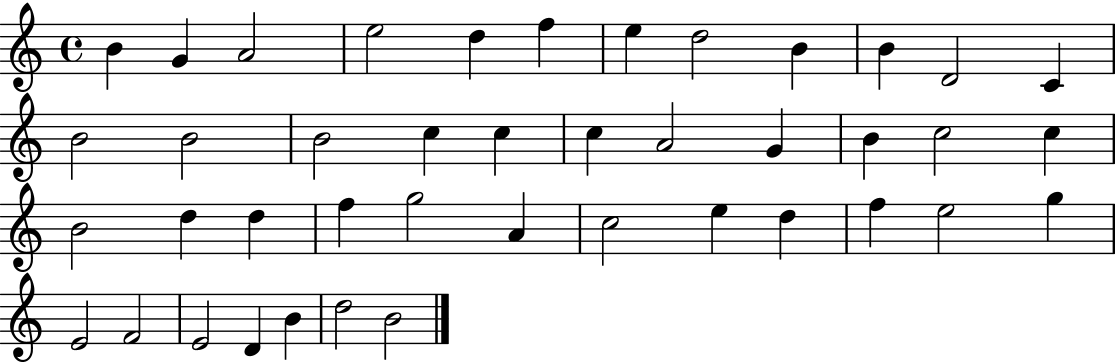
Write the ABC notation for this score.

X:1
T:
M:C
L:1/8
K:C
B2 G2 A4 | e4 d2 f2 | e2 d4 B2 | B2 D4 C2 |
B4 B4 | B4 c2 c2 | c2 A4 G2 | B2 c4 c2 |
B4 d2 d2 | f2 g4 A2 | c4 e2 d2 | f2 e4 g2 |
E4 F4 | E4 D2 B2 | d4 B4 |]